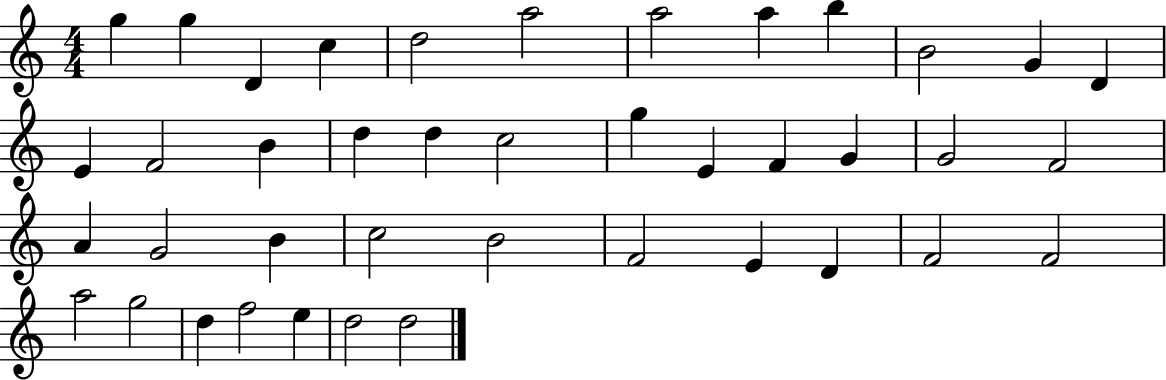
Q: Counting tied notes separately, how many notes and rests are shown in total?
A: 41